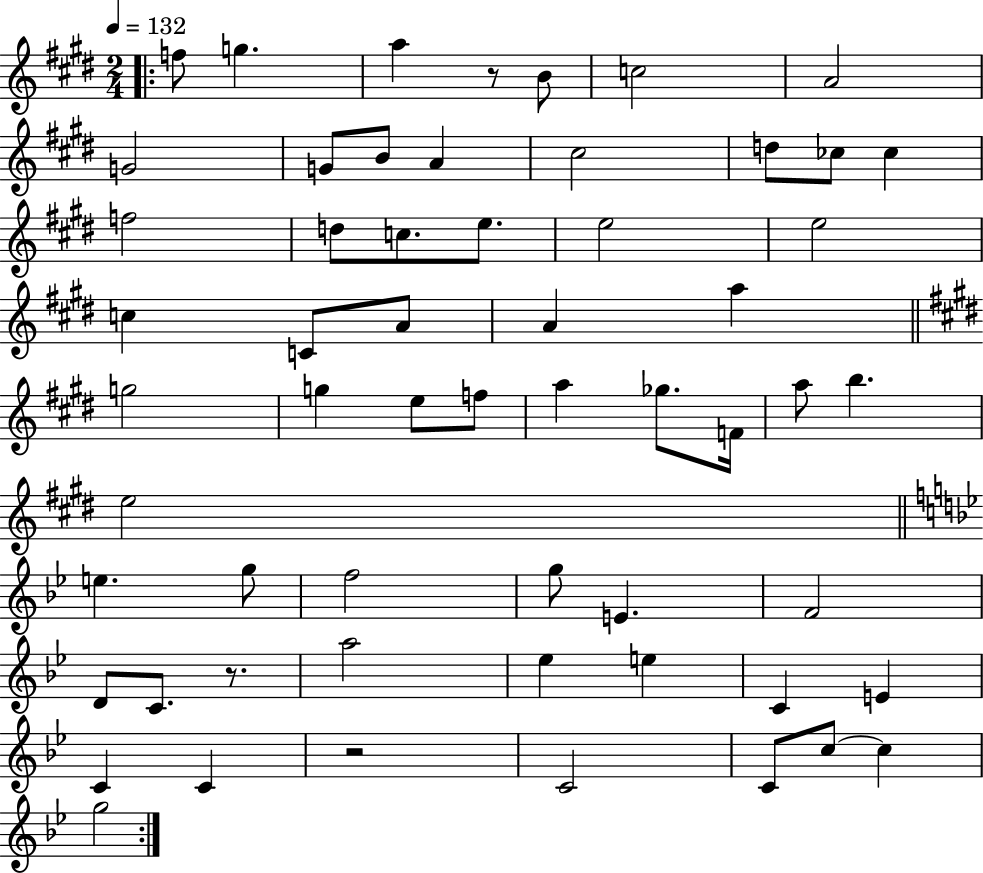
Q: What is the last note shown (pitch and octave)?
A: G5